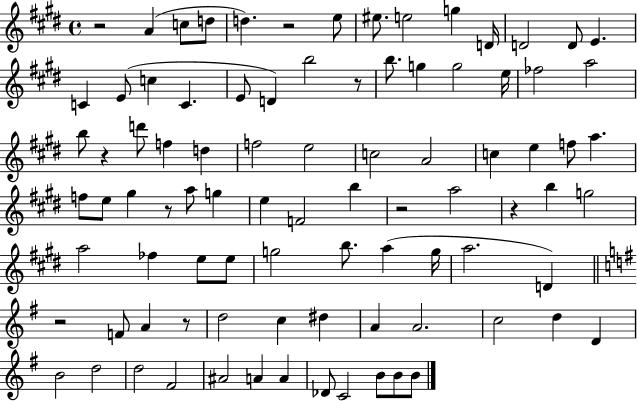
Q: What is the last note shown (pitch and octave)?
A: B4